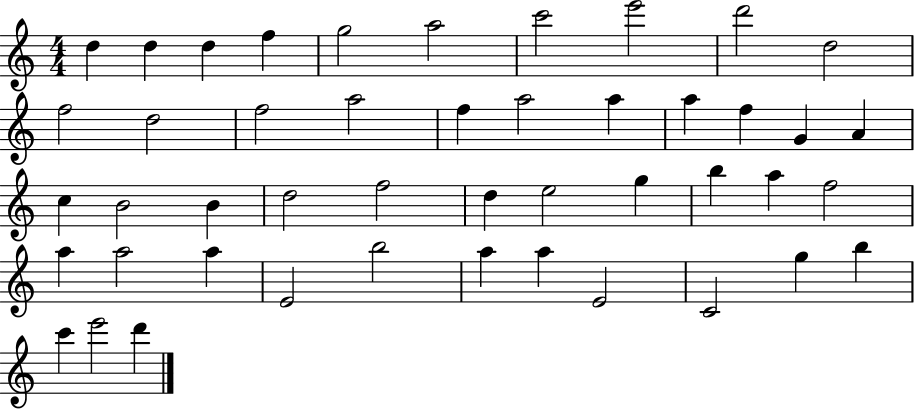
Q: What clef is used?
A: treble